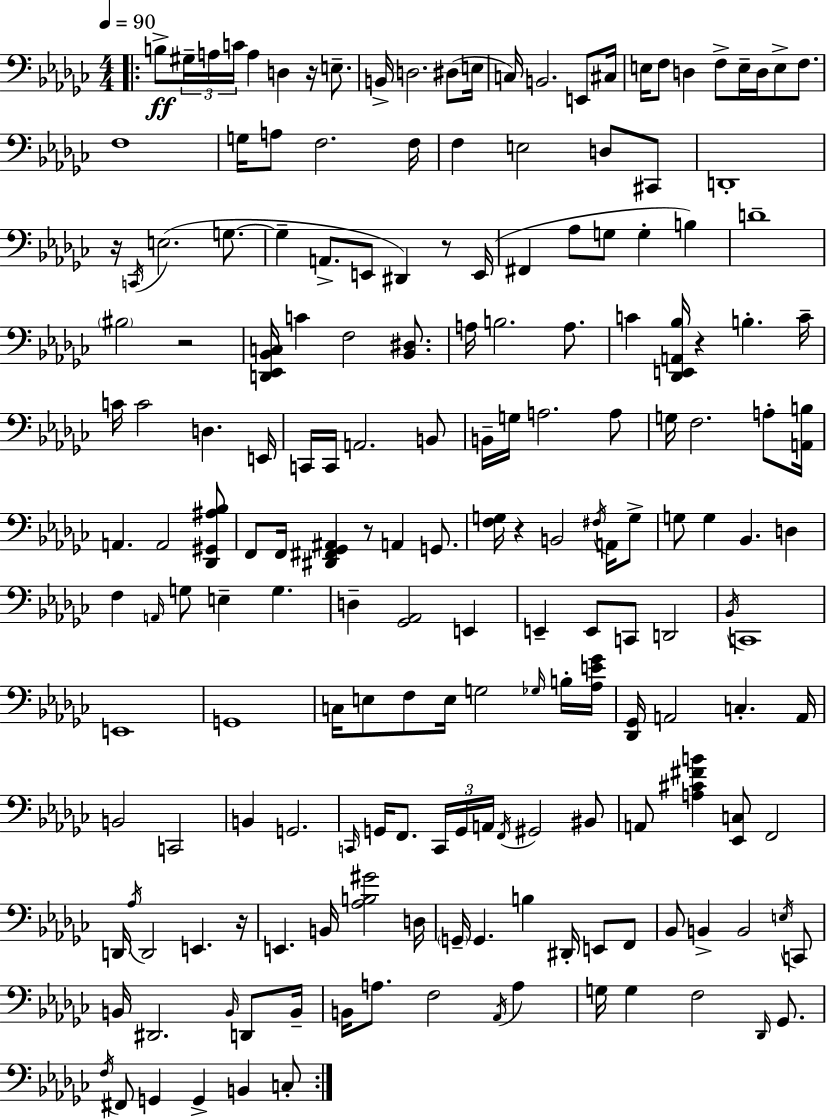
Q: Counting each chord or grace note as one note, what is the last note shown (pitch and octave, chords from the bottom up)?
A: C3